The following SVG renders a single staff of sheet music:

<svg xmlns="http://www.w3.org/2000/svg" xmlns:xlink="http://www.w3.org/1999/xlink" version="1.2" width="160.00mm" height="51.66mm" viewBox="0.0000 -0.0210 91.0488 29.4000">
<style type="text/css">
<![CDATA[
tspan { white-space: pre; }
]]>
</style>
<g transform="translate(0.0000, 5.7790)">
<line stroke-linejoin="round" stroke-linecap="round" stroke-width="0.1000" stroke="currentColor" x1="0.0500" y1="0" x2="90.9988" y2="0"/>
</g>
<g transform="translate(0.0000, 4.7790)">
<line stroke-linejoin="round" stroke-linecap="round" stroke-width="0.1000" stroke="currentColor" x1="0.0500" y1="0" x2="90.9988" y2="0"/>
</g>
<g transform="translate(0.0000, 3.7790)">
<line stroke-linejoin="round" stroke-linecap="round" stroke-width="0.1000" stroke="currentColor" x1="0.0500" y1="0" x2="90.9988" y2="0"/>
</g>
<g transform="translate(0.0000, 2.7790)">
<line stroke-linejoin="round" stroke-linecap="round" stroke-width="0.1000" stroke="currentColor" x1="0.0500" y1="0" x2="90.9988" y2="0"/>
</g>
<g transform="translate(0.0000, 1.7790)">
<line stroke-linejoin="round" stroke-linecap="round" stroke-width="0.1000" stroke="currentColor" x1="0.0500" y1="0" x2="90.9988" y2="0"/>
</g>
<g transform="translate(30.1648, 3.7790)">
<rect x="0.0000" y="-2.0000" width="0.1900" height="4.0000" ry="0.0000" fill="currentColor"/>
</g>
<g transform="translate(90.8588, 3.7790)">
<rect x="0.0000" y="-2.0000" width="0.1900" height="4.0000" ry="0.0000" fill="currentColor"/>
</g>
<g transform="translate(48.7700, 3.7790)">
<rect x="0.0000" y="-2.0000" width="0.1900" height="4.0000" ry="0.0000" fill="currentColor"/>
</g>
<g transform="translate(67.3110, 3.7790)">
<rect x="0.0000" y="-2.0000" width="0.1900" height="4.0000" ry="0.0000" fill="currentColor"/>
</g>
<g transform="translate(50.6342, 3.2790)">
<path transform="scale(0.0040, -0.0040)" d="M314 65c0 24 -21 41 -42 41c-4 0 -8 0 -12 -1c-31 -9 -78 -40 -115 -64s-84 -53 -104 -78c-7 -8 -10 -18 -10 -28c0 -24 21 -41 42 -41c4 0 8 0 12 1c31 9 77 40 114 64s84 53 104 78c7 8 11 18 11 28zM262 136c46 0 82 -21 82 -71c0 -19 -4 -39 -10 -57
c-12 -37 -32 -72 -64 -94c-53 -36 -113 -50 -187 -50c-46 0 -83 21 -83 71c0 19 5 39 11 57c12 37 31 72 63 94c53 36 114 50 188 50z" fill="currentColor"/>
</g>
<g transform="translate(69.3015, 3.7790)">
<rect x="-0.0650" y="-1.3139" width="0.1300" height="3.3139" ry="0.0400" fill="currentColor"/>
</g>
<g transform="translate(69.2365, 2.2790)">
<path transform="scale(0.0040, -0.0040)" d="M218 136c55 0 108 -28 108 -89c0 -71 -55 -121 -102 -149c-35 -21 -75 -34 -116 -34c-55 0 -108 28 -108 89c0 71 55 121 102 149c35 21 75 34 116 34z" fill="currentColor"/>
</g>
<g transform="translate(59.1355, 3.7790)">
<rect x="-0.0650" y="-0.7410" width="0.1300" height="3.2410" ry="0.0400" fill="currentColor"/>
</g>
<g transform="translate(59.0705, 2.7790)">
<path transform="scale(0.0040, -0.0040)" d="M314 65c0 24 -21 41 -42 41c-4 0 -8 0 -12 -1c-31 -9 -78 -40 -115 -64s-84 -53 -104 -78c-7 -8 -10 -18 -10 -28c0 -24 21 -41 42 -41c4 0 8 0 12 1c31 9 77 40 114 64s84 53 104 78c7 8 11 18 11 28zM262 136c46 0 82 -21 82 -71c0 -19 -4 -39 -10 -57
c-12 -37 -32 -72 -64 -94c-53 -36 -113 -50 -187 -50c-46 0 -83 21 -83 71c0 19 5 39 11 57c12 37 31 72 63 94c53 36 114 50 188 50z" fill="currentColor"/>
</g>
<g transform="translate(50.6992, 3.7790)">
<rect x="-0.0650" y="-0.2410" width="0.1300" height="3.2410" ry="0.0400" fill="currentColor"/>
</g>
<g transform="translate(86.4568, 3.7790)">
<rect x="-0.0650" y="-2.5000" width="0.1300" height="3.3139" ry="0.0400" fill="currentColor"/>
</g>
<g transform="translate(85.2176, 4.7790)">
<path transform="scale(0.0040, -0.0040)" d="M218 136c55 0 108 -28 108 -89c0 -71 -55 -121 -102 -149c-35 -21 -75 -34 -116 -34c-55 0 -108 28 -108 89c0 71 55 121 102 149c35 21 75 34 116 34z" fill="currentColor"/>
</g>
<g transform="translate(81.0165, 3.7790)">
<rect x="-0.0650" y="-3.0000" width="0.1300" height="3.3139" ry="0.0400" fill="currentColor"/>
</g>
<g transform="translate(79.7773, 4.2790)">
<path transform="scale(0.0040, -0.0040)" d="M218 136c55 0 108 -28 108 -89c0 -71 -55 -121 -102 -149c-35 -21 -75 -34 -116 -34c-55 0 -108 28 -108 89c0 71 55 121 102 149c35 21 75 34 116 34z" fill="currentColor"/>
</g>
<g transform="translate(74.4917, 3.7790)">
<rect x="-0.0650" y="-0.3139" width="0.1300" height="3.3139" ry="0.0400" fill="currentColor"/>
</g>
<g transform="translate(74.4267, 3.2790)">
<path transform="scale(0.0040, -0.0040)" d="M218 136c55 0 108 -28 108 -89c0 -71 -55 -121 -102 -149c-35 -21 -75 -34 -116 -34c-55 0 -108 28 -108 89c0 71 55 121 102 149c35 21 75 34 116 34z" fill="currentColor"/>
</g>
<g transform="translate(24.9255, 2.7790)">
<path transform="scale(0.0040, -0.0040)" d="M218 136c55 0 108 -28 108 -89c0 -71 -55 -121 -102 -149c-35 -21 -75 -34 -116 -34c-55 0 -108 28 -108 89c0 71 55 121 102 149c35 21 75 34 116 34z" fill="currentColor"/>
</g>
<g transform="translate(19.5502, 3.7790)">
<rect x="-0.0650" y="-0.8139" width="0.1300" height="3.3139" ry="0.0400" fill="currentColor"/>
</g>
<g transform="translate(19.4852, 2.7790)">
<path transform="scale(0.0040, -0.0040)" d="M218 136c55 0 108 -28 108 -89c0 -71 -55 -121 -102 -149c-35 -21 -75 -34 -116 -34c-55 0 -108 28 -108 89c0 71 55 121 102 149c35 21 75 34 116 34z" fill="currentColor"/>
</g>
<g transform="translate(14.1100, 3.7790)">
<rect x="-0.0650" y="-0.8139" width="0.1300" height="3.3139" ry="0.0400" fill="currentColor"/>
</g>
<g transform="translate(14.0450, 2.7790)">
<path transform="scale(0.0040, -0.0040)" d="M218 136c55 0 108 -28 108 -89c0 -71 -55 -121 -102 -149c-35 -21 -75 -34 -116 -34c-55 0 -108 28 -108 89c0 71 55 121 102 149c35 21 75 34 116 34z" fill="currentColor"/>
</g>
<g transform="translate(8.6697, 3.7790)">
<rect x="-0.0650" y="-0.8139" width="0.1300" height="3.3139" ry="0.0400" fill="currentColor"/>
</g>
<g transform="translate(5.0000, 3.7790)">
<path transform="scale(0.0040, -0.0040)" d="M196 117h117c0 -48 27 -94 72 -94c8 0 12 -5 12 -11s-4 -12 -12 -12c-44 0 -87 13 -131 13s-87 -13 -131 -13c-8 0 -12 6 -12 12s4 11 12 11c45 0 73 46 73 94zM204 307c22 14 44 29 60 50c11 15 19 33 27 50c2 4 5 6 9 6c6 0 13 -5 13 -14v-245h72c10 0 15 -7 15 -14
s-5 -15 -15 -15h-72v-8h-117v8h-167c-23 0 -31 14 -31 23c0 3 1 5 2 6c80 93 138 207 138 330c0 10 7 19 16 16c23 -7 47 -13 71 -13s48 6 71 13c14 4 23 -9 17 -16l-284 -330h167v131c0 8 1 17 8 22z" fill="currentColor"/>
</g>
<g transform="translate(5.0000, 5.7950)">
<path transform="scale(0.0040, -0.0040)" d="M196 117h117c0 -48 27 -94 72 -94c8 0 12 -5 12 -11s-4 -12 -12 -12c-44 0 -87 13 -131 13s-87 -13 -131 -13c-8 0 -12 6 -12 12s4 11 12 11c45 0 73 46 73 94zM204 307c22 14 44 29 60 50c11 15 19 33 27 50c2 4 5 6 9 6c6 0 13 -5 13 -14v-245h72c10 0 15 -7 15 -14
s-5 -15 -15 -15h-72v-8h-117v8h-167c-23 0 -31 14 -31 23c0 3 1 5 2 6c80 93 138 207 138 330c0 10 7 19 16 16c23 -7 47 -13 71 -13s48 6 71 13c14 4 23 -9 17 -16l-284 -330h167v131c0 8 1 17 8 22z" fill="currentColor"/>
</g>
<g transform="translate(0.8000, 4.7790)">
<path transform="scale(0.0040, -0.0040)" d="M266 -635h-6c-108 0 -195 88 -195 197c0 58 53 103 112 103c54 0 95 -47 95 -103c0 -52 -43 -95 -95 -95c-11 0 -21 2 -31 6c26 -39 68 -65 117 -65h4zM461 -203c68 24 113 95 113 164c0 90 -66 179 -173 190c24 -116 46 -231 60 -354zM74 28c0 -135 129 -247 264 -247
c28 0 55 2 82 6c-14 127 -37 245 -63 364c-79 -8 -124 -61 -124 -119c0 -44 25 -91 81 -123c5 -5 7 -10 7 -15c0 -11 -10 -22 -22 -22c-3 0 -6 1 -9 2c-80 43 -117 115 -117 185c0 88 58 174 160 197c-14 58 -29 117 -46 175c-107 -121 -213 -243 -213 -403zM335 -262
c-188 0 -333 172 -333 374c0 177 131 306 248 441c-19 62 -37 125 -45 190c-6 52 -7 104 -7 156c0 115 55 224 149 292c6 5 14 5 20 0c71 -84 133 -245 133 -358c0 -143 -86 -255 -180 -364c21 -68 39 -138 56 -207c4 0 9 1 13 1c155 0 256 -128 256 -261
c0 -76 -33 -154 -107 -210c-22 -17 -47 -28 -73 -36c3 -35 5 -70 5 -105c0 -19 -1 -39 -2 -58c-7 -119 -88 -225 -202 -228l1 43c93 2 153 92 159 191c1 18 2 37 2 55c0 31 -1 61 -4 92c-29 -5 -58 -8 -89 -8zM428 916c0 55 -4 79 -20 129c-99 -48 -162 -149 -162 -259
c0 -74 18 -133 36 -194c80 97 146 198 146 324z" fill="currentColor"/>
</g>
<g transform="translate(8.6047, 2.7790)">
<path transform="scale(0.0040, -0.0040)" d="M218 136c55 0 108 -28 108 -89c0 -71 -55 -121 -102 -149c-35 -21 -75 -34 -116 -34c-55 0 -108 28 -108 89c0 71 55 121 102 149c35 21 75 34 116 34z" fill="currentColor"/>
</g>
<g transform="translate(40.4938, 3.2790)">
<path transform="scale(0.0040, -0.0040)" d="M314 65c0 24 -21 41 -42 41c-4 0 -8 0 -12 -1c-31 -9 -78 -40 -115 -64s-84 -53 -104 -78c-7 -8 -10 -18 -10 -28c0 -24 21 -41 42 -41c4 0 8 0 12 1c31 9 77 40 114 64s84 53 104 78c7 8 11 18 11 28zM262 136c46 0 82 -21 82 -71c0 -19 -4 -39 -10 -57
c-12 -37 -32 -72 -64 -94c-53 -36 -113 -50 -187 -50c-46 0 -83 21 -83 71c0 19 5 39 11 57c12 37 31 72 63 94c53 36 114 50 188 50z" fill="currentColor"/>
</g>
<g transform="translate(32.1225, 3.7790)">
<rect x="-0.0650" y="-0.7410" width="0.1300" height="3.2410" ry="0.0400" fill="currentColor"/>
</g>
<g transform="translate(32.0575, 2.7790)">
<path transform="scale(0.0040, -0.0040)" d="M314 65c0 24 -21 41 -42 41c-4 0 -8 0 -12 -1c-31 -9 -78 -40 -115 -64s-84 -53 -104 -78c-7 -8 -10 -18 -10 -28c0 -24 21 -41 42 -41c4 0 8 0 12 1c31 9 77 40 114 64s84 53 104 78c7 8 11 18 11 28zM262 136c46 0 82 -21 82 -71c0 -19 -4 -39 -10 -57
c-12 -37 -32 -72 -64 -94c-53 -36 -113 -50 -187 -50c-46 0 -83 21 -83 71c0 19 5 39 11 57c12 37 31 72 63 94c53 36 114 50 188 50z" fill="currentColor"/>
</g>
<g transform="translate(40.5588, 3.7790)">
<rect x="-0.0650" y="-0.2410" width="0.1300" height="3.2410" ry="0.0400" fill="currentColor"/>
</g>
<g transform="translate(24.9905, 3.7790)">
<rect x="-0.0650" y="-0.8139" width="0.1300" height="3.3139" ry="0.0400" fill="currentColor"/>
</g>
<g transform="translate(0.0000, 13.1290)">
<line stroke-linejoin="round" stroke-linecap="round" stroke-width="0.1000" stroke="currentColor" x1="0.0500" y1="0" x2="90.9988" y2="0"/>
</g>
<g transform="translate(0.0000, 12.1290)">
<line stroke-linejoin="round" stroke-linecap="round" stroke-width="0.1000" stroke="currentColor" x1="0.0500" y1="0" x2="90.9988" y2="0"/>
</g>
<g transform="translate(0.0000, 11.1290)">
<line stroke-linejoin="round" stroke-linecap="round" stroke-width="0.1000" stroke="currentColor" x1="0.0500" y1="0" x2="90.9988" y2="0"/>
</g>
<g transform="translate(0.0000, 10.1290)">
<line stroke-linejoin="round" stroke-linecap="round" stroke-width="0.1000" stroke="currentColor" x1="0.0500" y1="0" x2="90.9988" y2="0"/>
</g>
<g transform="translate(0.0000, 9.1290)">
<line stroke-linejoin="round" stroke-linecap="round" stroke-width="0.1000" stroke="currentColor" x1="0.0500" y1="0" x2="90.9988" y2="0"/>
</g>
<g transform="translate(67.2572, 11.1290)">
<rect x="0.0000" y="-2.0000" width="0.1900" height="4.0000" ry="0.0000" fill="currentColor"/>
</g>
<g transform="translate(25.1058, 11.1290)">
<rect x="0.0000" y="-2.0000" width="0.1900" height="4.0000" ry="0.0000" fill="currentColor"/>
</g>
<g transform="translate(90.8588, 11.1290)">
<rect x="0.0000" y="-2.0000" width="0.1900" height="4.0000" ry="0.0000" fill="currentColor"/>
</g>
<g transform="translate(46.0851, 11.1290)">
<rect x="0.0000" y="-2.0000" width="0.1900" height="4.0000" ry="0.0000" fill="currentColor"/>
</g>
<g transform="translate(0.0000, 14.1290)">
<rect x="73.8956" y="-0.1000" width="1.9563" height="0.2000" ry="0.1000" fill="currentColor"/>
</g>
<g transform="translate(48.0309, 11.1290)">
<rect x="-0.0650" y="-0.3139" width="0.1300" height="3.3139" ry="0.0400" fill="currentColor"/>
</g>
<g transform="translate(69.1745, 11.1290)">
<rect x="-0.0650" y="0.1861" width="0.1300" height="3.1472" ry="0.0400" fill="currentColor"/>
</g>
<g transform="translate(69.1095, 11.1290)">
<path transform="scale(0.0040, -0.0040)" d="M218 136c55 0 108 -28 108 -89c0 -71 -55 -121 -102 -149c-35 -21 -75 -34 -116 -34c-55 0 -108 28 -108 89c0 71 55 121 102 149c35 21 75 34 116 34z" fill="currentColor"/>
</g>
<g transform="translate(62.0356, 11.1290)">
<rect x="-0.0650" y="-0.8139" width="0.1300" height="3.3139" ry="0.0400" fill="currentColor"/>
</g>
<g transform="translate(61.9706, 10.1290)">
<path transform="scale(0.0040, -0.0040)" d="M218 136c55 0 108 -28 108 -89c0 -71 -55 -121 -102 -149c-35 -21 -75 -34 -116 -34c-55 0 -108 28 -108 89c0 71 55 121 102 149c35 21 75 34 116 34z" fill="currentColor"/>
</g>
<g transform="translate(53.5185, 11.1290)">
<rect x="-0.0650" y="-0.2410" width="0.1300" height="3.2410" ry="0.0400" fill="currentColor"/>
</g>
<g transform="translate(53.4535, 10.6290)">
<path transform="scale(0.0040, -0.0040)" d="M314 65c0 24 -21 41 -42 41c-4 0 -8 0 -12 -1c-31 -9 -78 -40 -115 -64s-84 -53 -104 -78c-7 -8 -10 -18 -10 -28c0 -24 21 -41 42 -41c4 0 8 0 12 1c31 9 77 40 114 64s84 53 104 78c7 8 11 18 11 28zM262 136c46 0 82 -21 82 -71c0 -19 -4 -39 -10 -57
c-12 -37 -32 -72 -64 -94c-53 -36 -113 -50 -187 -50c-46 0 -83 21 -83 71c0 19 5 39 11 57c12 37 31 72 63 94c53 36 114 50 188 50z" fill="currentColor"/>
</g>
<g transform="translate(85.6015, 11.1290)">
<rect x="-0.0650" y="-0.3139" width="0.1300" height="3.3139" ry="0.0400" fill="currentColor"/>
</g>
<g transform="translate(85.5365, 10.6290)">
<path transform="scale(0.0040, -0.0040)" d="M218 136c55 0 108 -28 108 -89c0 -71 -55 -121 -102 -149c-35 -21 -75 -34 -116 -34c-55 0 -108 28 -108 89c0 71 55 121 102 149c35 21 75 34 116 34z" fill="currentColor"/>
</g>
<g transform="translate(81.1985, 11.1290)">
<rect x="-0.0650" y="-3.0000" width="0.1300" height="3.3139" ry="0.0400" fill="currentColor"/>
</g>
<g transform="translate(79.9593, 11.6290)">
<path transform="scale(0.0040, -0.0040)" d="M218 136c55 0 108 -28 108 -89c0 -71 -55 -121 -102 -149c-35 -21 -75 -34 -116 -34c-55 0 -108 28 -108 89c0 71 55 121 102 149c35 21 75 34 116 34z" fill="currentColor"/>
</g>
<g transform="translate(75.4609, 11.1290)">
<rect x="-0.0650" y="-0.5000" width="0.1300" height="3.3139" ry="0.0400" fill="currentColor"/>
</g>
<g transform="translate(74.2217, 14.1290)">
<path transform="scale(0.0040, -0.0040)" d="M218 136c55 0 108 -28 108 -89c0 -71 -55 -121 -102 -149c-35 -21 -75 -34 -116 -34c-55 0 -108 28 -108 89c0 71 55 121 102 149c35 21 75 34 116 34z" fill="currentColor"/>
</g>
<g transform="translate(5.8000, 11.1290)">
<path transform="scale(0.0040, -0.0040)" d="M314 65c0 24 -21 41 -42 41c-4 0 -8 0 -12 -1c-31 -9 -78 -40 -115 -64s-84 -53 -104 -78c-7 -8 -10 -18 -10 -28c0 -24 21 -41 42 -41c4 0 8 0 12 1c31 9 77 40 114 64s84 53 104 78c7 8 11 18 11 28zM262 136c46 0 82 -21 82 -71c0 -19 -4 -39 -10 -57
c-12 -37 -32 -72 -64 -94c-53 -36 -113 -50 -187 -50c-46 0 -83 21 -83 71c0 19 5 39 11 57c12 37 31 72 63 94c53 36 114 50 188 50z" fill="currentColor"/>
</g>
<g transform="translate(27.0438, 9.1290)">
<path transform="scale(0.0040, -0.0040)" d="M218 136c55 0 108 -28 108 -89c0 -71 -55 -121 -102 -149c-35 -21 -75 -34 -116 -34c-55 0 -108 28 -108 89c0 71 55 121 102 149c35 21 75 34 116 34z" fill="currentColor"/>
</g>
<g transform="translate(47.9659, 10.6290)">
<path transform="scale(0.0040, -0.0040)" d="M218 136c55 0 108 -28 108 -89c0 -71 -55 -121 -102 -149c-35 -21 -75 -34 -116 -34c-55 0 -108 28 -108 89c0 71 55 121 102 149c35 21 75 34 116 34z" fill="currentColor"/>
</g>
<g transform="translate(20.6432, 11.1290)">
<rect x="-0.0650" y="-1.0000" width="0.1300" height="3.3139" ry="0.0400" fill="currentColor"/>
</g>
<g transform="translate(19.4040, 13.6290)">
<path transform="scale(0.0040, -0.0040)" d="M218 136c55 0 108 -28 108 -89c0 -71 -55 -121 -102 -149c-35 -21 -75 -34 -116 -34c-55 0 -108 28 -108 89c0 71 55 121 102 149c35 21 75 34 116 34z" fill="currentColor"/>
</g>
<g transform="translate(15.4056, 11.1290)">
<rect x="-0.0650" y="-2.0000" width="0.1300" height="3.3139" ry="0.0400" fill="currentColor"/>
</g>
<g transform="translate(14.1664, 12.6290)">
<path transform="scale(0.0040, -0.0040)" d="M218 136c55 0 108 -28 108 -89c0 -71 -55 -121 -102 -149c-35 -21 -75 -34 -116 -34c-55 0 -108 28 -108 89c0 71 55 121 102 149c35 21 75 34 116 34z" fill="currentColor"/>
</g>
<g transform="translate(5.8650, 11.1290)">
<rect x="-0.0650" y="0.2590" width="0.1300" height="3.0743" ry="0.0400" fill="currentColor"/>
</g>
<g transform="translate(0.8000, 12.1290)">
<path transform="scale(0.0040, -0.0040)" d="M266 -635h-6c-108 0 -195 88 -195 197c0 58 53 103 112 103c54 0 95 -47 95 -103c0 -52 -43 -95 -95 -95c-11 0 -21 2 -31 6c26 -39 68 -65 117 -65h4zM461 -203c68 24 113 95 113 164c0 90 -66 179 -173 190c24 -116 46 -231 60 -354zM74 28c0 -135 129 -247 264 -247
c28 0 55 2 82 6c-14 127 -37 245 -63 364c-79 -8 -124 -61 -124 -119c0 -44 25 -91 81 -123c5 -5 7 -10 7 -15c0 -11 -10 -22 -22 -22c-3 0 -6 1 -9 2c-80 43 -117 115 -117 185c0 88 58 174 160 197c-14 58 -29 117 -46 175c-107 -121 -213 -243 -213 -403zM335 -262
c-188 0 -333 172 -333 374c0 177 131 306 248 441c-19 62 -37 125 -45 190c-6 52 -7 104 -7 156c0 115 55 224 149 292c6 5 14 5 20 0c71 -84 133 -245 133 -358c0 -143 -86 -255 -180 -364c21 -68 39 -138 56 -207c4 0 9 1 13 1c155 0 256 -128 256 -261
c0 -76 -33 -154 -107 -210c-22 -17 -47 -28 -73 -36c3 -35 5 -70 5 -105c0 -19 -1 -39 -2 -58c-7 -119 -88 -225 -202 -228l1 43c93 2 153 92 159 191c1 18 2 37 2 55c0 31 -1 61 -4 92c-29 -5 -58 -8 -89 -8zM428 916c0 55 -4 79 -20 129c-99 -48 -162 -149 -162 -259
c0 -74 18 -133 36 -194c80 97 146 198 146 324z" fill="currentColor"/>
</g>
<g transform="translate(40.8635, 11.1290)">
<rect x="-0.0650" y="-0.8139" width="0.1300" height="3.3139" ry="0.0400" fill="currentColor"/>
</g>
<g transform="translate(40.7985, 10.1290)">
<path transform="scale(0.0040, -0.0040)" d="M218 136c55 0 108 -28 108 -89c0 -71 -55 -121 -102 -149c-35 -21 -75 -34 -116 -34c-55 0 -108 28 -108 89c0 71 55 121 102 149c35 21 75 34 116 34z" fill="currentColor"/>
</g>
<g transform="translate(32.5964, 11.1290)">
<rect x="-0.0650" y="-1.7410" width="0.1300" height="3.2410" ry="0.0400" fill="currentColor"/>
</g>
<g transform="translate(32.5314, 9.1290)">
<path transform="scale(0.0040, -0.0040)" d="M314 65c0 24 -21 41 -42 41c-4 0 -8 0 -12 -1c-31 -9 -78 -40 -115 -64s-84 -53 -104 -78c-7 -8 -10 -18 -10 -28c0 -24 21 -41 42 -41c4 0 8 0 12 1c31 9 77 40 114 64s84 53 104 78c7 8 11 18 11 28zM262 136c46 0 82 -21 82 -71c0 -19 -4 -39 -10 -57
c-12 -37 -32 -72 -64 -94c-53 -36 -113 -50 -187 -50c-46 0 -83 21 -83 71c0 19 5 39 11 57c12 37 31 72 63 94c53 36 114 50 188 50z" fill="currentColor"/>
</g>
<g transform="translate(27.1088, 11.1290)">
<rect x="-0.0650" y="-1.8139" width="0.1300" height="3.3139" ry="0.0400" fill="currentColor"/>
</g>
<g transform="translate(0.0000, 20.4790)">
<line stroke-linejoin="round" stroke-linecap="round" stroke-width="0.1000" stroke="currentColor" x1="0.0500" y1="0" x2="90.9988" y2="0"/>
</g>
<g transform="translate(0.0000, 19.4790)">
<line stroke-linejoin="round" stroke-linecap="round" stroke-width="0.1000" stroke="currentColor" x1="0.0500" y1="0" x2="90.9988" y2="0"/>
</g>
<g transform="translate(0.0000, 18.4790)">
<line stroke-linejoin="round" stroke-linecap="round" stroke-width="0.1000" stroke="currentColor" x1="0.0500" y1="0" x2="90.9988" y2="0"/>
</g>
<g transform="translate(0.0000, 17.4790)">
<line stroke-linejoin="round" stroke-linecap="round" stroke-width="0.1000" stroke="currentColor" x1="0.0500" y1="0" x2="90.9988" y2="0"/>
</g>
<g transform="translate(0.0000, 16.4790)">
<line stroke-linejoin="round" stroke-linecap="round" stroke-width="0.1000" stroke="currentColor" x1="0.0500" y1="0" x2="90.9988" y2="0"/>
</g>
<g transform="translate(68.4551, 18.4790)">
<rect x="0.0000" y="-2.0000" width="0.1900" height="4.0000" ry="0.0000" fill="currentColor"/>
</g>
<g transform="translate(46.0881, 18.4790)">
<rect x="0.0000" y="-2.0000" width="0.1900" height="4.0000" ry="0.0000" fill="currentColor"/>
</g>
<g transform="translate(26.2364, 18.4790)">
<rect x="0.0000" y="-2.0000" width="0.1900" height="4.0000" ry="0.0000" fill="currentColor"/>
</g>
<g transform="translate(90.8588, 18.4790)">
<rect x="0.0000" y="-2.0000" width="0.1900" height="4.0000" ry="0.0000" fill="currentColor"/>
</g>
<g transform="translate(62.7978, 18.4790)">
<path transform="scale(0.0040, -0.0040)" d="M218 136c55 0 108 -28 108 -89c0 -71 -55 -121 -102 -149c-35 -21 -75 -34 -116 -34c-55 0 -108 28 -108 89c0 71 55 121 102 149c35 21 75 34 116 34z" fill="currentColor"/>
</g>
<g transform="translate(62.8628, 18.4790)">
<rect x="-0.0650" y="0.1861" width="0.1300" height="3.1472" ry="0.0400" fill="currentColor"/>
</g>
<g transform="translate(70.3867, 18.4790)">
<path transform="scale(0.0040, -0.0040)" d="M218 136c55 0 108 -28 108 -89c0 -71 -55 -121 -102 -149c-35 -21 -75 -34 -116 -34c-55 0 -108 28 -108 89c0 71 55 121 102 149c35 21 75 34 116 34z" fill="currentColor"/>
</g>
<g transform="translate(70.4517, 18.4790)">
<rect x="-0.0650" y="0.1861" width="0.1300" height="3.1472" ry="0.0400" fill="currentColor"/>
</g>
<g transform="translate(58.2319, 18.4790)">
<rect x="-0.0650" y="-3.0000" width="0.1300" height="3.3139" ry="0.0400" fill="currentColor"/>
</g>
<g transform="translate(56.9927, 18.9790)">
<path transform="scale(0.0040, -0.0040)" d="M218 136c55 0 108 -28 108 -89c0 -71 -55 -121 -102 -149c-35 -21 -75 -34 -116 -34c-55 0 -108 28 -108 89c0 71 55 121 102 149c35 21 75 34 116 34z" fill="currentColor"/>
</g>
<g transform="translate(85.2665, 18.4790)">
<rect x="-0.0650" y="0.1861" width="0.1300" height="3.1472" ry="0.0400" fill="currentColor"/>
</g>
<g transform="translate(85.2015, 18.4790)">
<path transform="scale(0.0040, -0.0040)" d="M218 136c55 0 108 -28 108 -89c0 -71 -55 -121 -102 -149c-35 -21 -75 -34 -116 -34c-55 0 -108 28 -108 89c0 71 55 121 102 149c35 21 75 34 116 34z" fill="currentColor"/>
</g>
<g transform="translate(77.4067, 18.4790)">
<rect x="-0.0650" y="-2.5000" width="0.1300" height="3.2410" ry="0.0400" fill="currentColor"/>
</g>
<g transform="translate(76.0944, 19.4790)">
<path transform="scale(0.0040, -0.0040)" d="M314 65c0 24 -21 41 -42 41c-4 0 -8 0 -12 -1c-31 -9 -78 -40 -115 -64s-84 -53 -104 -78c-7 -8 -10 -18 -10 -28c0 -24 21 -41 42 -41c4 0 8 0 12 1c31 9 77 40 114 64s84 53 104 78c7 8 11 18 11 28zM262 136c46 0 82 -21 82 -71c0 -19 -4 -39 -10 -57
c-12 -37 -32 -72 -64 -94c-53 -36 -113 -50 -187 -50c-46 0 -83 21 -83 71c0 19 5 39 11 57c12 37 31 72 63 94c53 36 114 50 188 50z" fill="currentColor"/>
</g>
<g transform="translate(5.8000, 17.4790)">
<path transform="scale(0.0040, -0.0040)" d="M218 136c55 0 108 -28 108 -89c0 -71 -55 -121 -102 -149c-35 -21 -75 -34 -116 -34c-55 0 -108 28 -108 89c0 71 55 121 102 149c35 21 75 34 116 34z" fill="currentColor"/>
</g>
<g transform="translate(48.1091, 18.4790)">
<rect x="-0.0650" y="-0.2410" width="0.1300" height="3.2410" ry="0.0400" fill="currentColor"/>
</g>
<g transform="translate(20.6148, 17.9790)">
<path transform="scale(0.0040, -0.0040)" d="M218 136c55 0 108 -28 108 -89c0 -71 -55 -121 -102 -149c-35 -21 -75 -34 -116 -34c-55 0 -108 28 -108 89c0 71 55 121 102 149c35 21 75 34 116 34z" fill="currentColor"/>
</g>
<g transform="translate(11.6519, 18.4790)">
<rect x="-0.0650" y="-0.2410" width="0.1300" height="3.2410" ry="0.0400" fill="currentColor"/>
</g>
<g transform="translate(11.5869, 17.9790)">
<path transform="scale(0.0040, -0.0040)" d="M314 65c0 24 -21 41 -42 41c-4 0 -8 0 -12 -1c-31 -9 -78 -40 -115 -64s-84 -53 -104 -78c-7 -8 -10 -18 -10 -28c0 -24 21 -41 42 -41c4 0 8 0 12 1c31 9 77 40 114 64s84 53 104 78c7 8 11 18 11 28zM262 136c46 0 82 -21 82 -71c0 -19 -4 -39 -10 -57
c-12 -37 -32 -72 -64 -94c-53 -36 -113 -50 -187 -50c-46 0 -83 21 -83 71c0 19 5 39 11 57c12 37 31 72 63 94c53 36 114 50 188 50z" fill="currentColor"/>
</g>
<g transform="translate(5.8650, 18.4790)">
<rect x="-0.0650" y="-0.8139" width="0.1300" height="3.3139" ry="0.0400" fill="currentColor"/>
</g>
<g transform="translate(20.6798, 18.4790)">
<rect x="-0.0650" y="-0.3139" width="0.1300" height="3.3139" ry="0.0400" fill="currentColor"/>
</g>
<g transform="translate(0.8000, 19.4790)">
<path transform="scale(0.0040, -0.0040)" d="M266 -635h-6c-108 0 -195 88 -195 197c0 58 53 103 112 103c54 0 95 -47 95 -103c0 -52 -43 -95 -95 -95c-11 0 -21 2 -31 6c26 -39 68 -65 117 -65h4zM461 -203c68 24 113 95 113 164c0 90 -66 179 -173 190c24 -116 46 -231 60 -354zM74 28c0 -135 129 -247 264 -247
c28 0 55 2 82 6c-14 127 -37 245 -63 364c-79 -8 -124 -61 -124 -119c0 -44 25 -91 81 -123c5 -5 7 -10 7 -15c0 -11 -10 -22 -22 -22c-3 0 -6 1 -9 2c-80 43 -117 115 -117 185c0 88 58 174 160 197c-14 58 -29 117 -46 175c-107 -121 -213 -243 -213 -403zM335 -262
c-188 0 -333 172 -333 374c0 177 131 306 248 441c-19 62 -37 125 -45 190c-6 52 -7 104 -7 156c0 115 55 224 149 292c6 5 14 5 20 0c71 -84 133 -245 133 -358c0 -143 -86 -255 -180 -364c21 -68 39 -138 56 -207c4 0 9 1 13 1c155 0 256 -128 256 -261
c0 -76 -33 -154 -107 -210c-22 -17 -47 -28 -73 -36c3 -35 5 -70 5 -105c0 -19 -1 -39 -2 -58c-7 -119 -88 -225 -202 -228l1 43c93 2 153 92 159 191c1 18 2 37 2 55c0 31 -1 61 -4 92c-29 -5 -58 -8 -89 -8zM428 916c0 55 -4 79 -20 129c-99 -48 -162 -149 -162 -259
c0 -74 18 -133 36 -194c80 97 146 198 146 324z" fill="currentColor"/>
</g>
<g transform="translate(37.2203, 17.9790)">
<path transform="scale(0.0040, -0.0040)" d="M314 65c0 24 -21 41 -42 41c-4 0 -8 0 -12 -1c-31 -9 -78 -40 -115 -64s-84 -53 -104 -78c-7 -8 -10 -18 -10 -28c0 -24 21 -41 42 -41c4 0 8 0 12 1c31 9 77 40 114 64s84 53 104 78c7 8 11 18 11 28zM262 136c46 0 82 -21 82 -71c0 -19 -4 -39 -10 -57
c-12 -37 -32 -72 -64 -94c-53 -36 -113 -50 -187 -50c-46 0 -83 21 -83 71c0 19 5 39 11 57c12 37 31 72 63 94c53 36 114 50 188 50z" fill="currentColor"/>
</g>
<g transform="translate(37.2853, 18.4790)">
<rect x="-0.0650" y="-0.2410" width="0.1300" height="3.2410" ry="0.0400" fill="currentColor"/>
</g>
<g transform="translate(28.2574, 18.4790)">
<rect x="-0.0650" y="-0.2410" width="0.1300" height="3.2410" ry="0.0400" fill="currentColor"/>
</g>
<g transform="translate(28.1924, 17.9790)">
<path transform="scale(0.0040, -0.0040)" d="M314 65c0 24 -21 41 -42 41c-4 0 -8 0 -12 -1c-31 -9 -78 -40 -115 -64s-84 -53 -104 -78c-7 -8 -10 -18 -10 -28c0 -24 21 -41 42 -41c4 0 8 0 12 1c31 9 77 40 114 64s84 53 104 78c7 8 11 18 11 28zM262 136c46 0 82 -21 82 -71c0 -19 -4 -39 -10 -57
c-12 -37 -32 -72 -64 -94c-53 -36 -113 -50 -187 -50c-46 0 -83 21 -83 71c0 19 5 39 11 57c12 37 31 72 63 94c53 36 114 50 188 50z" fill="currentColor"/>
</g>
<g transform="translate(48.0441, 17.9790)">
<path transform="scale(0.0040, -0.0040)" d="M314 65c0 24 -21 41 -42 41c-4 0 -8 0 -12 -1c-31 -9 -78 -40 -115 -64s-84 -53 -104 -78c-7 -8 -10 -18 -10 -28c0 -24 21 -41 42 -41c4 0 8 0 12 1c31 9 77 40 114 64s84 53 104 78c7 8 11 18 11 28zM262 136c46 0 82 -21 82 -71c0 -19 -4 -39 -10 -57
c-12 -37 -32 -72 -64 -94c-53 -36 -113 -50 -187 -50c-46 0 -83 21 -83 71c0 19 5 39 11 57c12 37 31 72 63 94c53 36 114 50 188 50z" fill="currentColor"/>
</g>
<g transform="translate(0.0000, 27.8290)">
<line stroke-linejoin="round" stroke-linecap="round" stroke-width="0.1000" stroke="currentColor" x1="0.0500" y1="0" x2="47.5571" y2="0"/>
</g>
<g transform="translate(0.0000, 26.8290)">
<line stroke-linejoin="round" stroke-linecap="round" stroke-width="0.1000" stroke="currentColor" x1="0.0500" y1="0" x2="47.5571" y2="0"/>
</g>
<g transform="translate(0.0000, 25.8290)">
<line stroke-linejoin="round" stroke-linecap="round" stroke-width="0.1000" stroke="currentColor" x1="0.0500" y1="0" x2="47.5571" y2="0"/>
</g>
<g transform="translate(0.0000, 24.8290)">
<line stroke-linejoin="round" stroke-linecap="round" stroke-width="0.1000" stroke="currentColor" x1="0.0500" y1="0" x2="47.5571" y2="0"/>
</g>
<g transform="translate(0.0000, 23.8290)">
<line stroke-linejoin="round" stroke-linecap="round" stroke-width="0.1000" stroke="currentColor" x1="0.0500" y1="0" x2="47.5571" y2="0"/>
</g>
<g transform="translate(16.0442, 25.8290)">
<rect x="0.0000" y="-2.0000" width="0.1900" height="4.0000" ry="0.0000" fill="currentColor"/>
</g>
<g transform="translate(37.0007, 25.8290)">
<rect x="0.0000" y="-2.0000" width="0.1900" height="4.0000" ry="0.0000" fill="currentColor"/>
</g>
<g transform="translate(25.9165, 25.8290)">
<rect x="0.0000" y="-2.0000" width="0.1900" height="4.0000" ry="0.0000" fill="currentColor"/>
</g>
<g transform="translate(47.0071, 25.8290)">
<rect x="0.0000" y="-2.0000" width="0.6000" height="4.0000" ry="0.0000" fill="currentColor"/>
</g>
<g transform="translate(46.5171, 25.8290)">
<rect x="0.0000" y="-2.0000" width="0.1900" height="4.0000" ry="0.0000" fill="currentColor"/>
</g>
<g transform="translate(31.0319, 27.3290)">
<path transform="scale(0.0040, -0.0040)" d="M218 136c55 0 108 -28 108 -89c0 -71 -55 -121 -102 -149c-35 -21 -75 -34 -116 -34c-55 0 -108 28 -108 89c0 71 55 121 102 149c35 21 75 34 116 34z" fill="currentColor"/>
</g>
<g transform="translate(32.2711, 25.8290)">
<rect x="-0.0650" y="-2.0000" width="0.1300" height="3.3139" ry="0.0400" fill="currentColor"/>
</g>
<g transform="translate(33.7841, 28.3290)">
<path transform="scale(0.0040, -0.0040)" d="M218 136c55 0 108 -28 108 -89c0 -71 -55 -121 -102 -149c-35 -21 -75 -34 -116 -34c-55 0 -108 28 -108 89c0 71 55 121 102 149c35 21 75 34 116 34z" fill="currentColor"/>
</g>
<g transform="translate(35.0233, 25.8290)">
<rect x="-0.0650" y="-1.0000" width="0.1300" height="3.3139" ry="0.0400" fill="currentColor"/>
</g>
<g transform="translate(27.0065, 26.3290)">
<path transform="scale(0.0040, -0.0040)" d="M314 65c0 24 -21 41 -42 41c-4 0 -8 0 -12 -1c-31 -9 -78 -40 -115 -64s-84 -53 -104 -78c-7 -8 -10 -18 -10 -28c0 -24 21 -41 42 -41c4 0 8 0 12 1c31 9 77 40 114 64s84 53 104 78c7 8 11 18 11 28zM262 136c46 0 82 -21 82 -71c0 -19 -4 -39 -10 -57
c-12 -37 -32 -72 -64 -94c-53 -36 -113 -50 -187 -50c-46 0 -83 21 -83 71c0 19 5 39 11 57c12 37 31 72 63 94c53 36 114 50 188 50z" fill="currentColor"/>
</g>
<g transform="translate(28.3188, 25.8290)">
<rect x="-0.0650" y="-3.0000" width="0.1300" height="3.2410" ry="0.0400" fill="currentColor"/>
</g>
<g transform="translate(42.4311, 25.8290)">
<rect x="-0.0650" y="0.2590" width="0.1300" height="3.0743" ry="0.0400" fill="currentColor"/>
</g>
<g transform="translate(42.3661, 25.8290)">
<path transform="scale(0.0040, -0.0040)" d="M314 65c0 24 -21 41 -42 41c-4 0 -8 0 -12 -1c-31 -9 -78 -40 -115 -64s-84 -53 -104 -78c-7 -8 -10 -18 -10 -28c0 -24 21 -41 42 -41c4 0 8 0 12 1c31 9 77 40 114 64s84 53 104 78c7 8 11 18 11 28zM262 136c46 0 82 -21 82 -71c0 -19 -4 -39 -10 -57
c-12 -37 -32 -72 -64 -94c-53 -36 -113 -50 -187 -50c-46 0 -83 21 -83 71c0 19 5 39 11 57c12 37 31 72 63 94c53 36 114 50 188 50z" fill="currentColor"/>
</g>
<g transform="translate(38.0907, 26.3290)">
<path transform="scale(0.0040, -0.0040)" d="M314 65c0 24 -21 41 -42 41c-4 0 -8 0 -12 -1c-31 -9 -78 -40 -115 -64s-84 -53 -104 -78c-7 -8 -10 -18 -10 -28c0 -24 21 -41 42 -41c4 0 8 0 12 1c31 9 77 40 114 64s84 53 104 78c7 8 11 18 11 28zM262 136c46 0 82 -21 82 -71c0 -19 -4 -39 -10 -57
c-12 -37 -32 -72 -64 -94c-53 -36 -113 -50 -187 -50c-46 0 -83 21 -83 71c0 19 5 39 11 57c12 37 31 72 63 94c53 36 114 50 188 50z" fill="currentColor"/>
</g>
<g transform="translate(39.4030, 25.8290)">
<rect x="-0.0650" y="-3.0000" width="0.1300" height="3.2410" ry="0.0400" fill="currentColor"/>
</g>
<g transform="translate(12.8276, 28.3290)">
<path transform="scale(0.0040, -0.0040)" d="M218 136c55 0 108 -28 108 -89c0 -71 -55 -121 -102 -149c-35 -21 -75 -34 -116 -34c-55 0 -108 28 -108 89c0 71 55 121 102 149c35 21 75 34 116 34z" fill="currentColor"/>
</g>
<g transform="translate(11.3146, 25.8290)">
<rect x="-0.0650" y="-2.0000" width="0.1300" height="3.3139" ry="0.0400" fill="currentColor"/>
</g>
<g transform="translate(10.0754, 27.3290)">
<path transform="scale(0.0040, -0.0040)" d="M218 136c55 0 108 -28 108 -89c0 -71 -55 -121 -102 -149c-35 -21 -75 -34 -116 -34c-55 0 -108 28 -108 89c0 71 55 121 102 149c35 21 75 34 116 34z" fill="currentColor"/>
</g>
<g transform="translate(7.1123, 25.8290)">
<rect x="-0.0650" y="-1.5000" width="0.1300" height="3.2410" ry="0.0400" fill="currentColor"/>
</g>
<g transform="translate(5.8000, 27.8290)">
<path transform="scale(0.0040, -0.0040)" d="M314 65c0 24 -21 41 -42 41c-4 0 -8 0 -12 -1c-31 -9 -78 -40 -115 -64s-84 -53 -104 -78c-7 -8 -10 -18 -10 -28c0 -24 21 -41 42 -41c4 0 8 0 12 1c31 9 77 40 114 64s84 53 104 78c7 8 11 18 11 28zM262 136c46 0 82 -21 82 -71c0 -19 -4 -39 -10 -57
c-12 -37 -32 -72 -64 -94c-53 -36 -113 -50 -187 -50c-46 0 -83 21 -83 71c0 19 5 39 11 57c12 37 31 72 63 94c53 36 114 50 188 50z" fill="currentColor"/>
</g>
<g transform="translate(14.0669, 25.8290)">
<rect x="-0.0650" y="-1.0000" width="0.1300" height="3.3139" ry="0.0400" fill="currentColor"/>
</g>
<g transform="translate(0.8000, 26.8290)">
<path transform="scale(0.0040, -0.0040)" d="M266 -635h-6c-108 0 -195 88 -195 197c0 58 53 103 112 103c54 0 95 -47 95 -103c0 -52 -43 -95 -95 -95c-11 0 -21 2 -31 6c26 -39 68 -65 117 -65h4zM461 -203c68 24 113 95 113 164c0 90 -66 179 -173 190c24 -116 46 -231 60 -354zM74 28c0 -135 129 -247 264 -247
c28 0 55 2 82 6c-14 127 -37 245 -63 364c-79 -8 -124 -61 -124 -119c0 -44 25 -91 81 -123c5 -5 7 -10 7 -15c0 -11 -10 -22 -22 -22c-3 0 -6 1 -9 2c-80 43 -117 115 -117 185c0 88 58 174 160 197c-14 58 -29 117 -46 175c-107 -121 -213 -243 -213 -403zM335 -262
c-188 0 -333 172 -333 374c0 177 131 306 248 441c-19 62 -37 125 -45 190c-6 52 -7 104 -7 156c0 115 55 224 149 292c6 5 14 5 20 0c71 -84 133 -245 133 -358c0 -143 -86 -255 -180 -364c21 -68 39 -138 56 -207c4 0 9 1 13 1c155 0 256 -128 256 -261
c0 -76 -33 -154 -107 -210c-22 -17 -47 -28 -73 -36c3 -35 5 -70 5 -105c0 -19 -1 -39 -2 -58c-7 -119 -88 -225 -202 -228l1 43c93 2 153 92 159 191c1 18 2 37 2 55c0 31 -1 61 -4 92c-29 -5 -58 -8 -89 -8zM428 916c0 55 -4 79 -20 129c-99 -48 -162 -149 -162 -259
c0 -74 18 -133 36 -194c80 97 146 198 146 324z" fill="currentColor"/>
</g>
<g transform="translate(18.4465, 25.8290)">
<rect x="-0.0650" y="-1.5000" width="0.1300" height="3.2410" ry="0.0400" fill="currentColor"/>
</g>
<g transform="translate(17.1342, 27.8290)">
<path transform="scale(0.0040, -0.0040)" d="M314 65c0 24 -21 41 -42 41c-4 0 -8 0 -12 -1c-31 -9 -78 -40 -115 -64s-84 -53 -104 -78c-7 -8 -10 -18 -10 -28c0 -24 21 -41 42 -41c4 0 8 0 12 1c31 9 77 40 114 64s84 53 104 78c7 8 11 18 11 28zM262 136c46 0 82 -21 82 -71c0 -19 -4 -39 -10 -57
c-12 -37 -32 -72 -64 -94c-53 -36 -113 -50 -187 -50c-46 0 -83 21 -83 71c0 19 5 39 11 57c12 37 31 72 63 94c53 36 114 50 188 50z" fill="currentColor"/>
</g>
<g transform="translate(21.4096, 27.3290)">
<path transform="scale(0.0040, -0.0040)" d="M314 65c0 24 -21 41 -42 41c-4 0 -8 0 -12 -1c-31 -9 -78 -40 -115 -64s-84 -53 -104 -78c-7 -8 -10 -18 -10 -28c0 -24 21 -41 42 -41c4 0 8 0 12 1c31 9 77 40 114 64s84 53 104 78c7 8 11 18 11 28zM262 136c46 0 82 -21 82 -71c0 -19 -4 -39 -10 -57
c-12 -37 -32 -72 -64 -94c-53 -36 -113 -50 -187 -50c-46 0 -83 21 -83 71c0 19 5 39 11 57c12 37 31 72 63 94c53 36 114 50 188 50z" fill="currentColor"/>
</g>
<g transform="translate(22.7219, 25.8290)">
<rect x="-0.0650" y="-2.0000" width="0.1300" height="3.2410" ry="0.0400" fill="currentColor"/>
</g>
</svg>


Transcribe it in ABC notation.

X:1
T:
M:4/4
L:1/8
K:C
d2 d2 d2 d2 | d4 c4 | c4 d4 | e2 c2 A2 G2 |
B4 F2 D2 | f2 f4 d2 | c2 c4 d2 | B2 C2 A2 c2 |
d2 c4 c2 | c4 c4 | c4 A2 B2 | B2 G4 B2 |
E4 F2 D2 | E4 F4 | A4 F2 D2 | A4 B4 |]